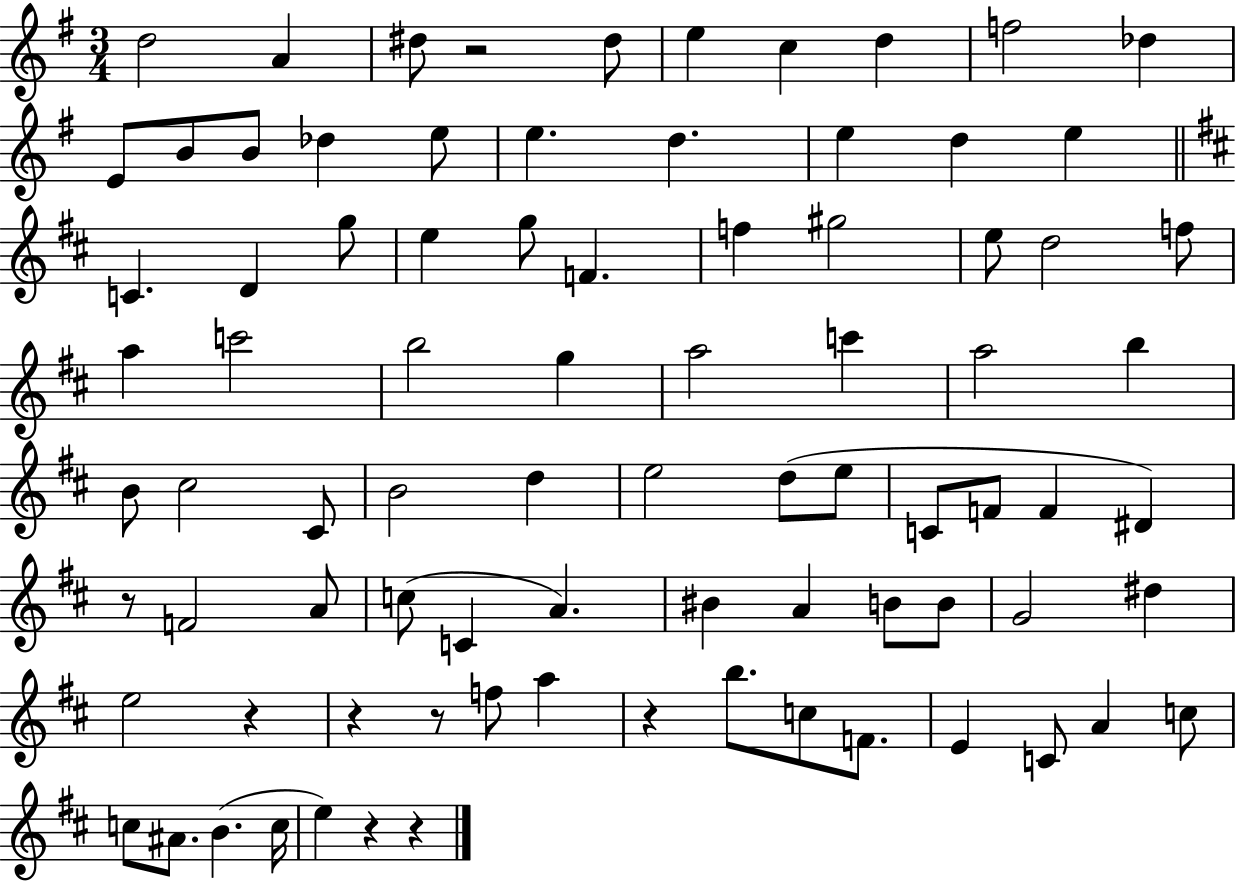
{
  \clef treble
  \numericTimeSignature
  \time 3/4
  \key g \major
  d''2 a'4 | dis''8 r2 dis''8 | e''4 c''4 d''4 | f''2 des''4 | \break e'8 b'8 b'8 des''4 e''8 | e''4. d''4. | e''4 d''4 e''4 | \bar "||" \break \key b \minor c'4. d'4 g''8 | e''4 g''8 f'4. | f''4 gis''2 | e''8 d''2 f''8 | \break a''4 c'''2 | b''2 g''4 | a''2 c'''4 | a''2 b''4 | \break b'8 cis''2 cis'8 | b'2 d''4 | e''2 d''8( e''8 | c'8 f'8 f'4 dis'4) | \break r8 f'2 a'8 | c''8( c'4 a'4.) | bis'4 a'4 b'8 b'8 | g'2 dis''4 | \break e''2 r4 | r4 r8 f''8 a''4 | r4 b''8. c''8 f'8. | e'4 c'8 a'4 c''8 | \break c''8 ais'8. b'4.( c''16 | e''4) r4 r4 | \bar "|."
}